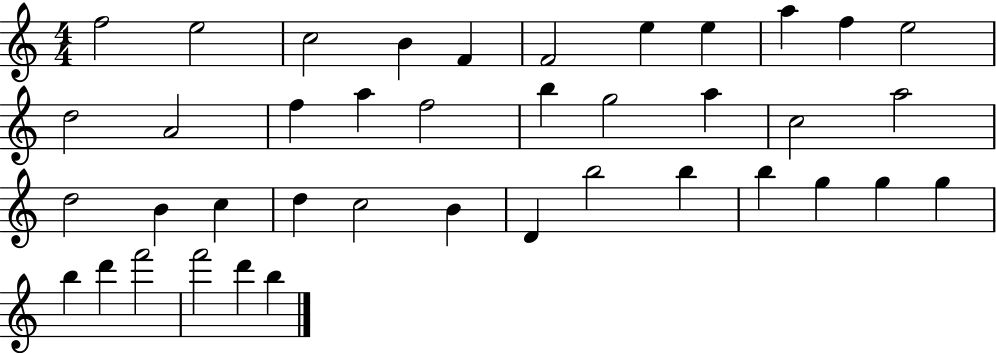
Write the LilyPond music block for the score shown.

{
  \clef treble
  \numericTimeSignature
  \time 4/4
  \key c \major
  f''2 e''2 | c''2 b'4 f'4 | f'2 e''4 e''4 | a''4 f''4 e''2 | \break d''2 a'2 | f''4 a''4 f''2 | b''4 g''2 a''4 | c''2 a''2 | \break d''2 b'4 c''4 | d''4 c''2 b'4 | d'4 b''2 b''4 | b''4 g''4 g''4 g''4 | \break b''4 d'''4 f'''2 | f'''2 d'''4 b''4 | \bar "|."
}